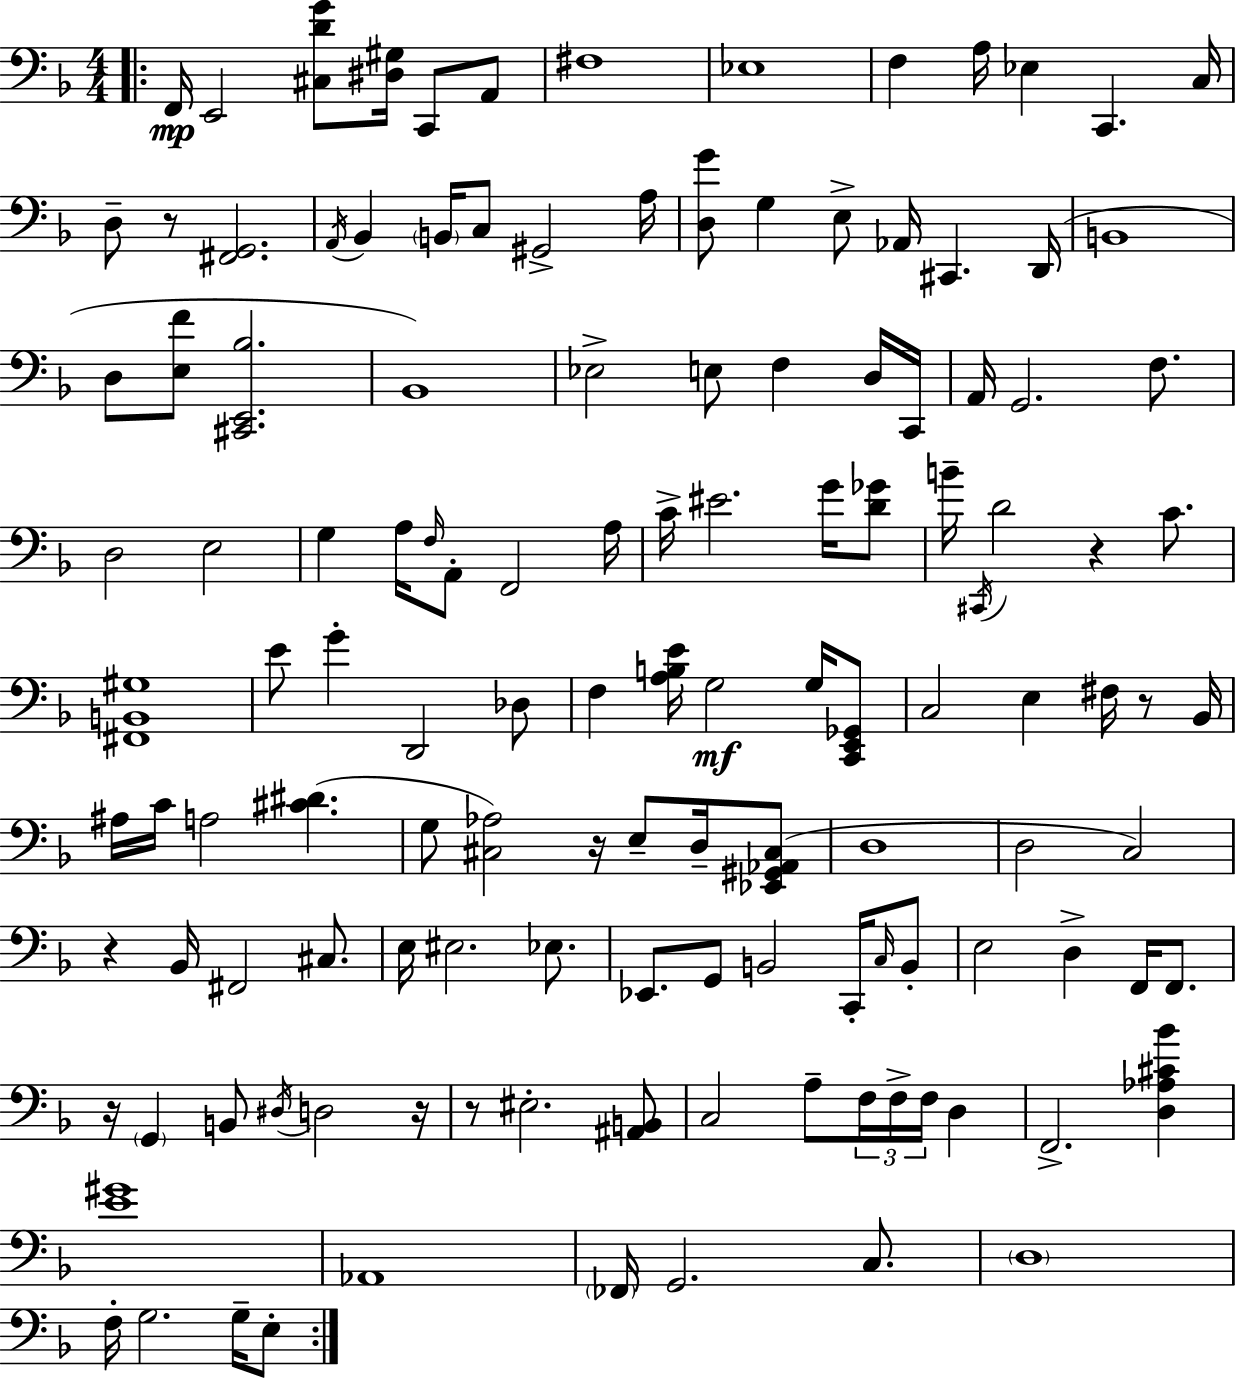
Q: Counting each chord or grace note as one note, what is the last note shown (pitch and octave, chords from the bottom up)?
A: E3